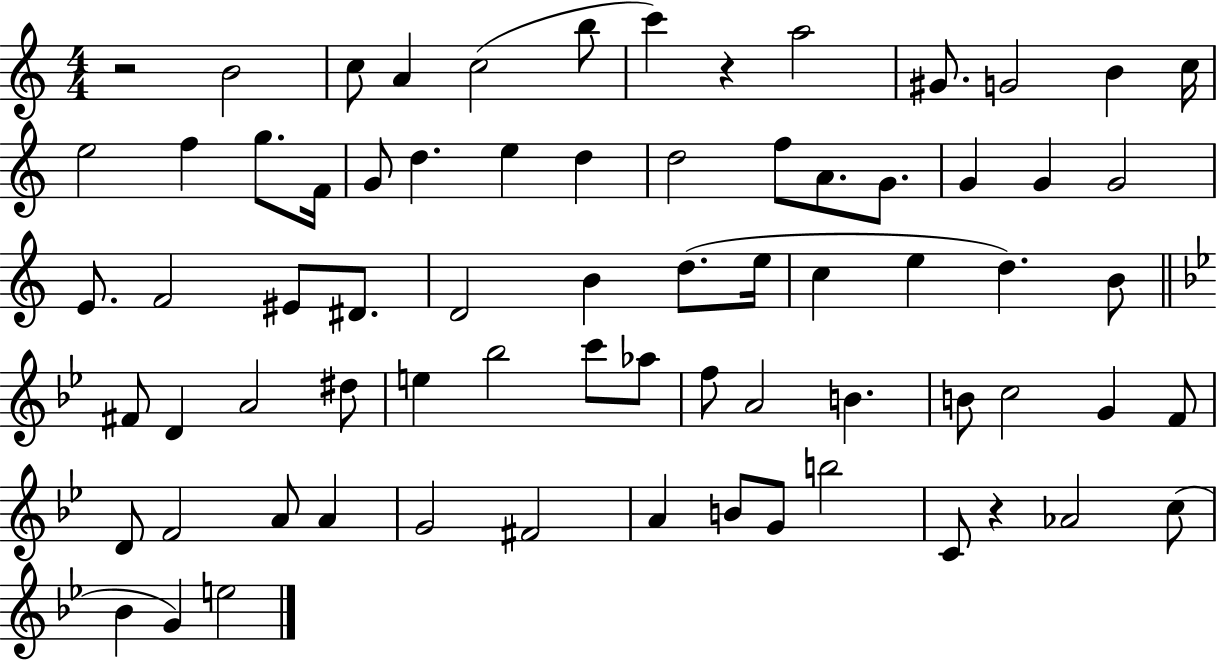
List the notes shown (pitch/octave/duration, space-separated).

R/h B4/h C5/e A4/q C5/h B5/e C6/q R/q A5/h G#4/e. G4/h B4/q C5/s E5/h F5/q G5/e. F4/s G4/e D5/q. E5/q D5/q D5/h F5/e A4/e. G4/e. G4/q G4/q G4/h E4/e. F4/h E#4/e D#4/e. D4/h B4/q D5/e. E5/s C5/q E5/q D5/q. B4/e F#4/e D4/q A4/h D#5/e E5/q Bb5/h C6/e Ab5/e F5/e A4/h B4/q. B4/e C5/h G4/q F4/e D4/e F4/h A4/e A4/q G4/h F#4/h A4/q B4/e G4/e B5/h C4/e R/q Ab4/h C5/e Bb4/q G4/q E5/h